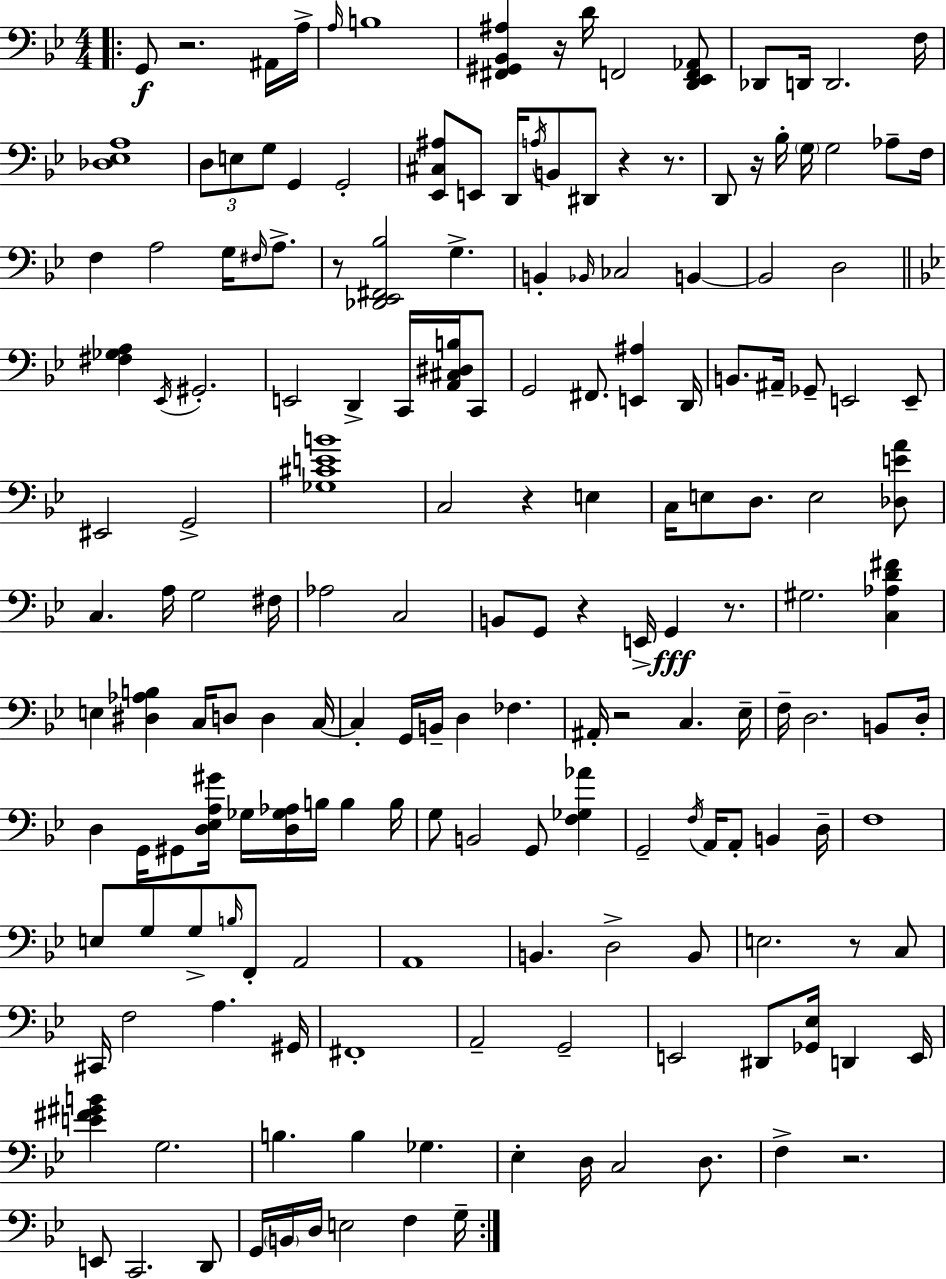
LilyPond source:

{
  \clef bass
  \numericTimeSignature
  \time 4/4
  \key bes \major
  \repeat volta 2 { \bar ".|:" g,8\f r2. ais,16 a16-> | \grace { a16 } b1 | <fis, gis, bes, ais>4 r16 d'16 f,2 <d, ees, f, aes,>8 | des,8 d,16 d,2. f16 | \break <des ees a>1 | \tuplet 3/2 { d8 e8 g8 } g,4 g,2-. | <ees, cis ais>8 e,8 d,16 \acciaccatura { a16 } b,8 dis,8 r4 r8. | d,8 r16 bes16-. \parenthesize g16 g2 aes8-- f16 | \break f4 a2 g16 \grace { fis16 } a8.-> | r8 <des, ees, fis, bes>2 g4.-> | b,4-. \grace { bes,16 } ces2 b,4~ | b,2 d2 | \break \bar "||" \break \key bes \major <fis ges a>4 \acciaccatura { ees,16 } gis,2.-. | e,2 d,4-> c,16 <a, cis dis b>16 c,8 | g,2 fis,8. <e, ais>4 d,16 | b,8. ais,16-- ges,8-- e,2 e,8-- | \break eis,2 g,2-> | <ges cis' e' b'>1 | c2 r4 e4 | c16 e8 d8. e2 <des e' a'>8 | \break c4. a16 g2 fis16 | aes2 c2 | b,8 g,8 r4 e,16-> g,4\fff r8. | gis2. <c aes d' fis'>4 | \break e4 <dis aes b>4 c16 d8 d4 c16~ | c4-. g,16 b,16-- d4 fes4. | ais,16-. r2 c4. ees16-- | f16-- d2. b,8 d16-. | \break d4 g,16 gis,8 <d ees a gis'>16 ges16 <d ges aes>16 b16 b4 b16 | g8 b,2 g,8 <f ges aes'>4 | g,2-- \acciaccatura { f16 } a,16 a,8-. b,4 d16-- | f1 | \break e8 g8 g8-> \grace { b16 } f,8-. a,2 | a,1 | b,4. d2-> b,8 | e2. r8 c8 | \break cis,16 f2 a4. gis,16 | fis,1-. | a,2-- g,2-- | e,2 dis,8 <ges, ees>16 d,4 e,16 | \break <e' fis' gis' b'>4 g2. | b4. b4 ges4. | ees4-. d16 c2 d8. | f4-> r2. | \break e,8 c,2. d,8 | g,16 \parenthesize b,16 d16 e2 f4 g16-- | }
}